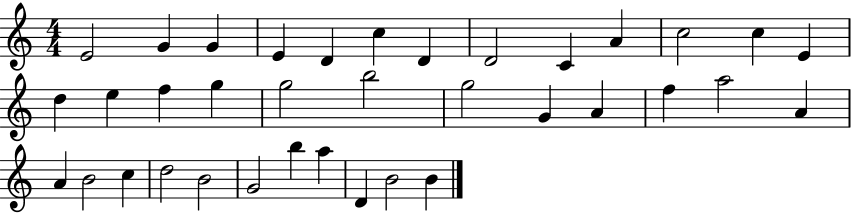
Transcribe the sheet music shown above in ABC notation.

X:1
T:
M:4/4
L:1/8
K:C
E4 G2 G2 | E2 D2 c2 D2 | D4 C2 A2 | c4 c2 E2 |
d2 e2 f2 g2 | g4 b4 | g4 G2 A2 | f2 a4 A2 |
A2 B4 c2 | d4 B4 | G4 b2 a2 | D2 B4 B2 |]